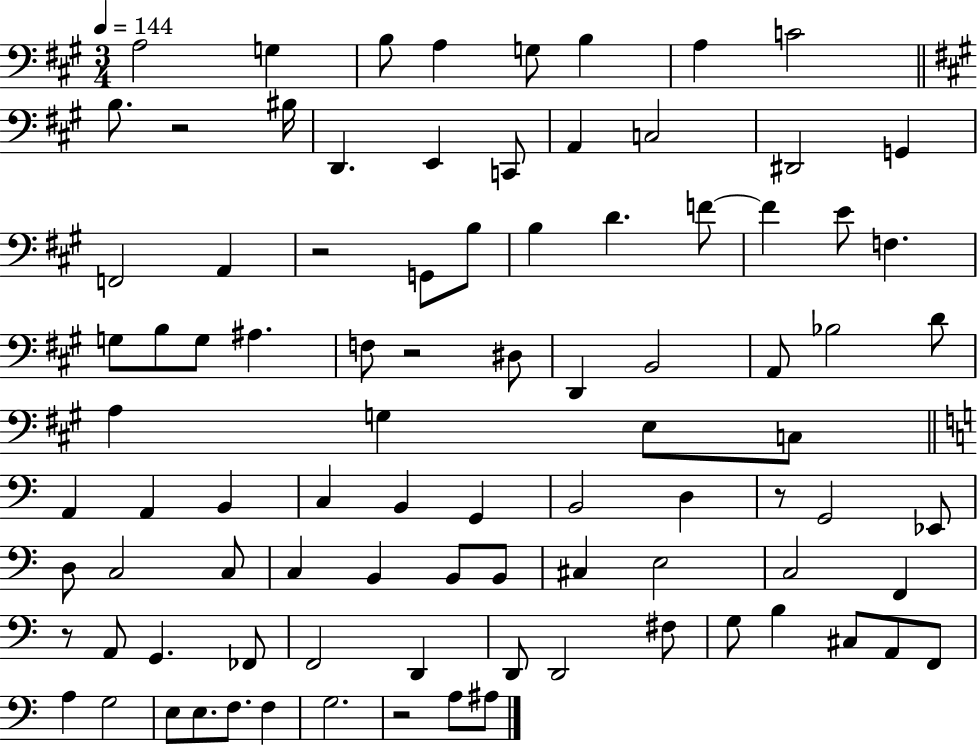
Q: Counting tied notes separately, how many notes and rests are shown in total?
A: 91